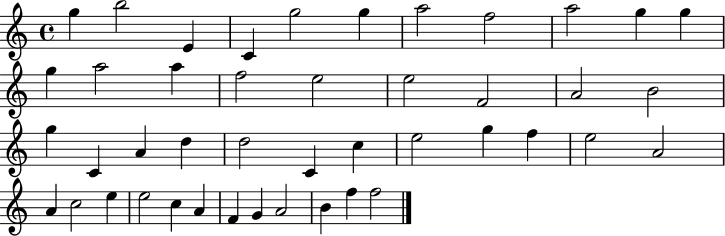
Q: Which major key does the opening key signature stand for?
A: C major